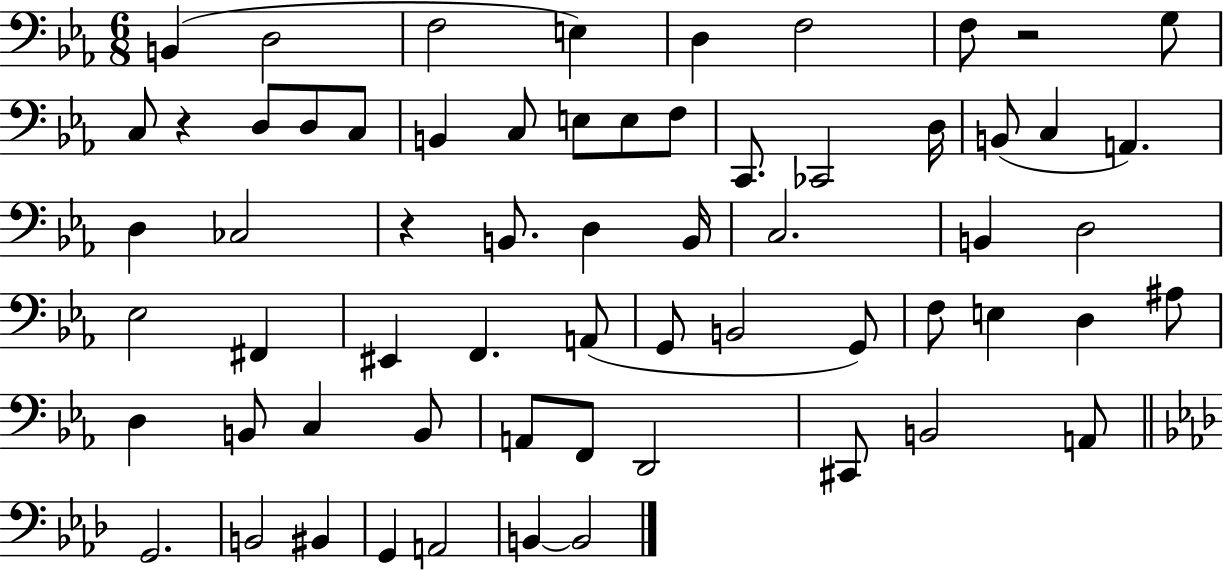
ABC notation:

X:1
T:
M:6/8
L:1/8
K:Eb clef=bass
(=B,,2 D,4 | F,4 =E,2) | D,2 F,4 | F, z4 G, |
C, z2 D, D, C, | =B,,2 C, =E, =E, F, | C,,3/2 _C,,4 D,/2 | (=B,, C,2 =A,,3) |
D,2 _C,4 | z2 =B,,3/2 D,2 =B,,/2 | C,6 | =B,,2 D,4 |
E,4 ^F,,2 | ^E,,2 F,,3 (=A,, | G,, =B,,4 G,,) | F, =E,2 D,2 ^A, |
D,2 =B,, C,2 =B,, | =A,, F,, D,,4 | ^C,, =B,,4 =A,, ||
K:Ab clef=bass
G,,6 | =B,,4 ^B,,2 | G,,2 =A,,4 | =B,,2- =B,,4 |]